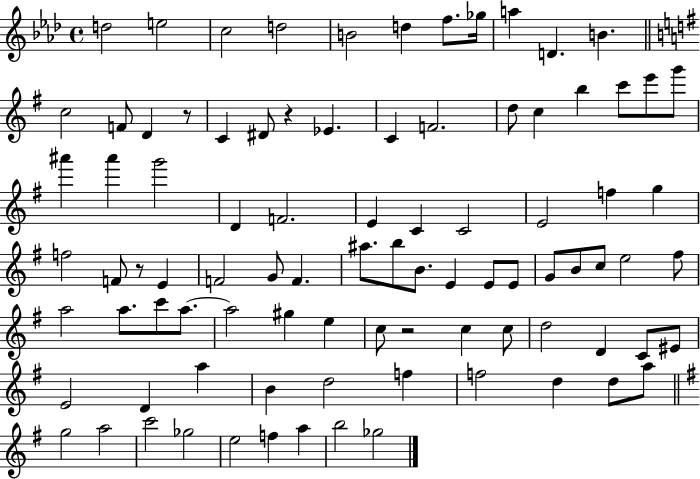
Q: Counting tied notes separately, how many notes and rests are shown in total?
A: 90